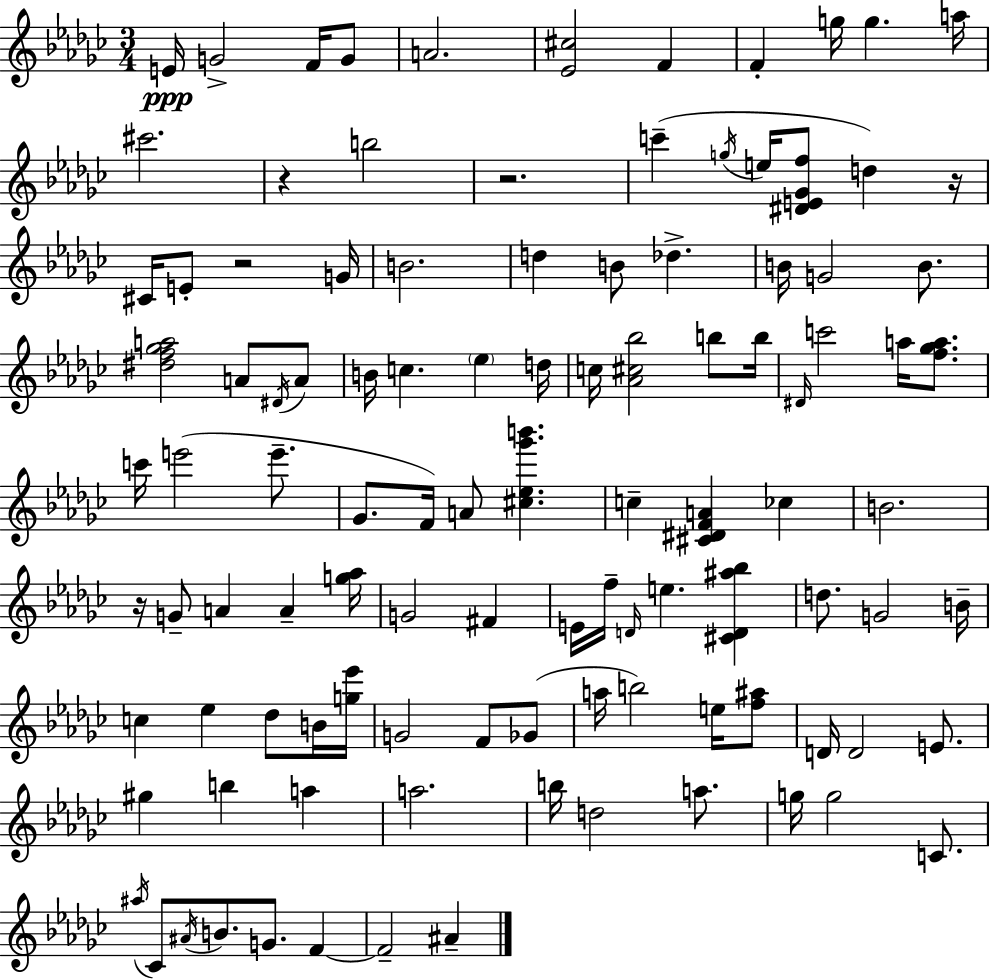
X:1
T:
M:3/4
L:1/8
K:Ebm
!ppp!=E/2 !accent!=G4 F/2 =G | =A6 | [E^c]4 F2 | .F2 =g/2 =g3 =a/2 |
^c'6 | z2 =b4 | z6 | (!tenuto!=c'2 {/=g/2} =e/2 [^D=E_Gf] =d2) z/2 |
^C/2 .=E z4 =G/2 | =B6 | =d2 =B !accent!_d3 | =B/2 =G4 =B3/2 |
[^dfg=a]4 =A {/^D/2} =A | =B/2 =c3 e2 =d/2 | =c/2 [A^cb]4 =b =b/2 | {^D/2} =c'4 =a/2 [fg=a]3/2 |
=c'/2 (=e'4 !tenuto!=e'3/2 | G3/2 F/2) =A [^ceg'=b']3 | !tenuto!=c2 [^C^DF=A]2 _c2 | =B6 |
z/2 !tenuto!=G =A2 !tenuto!=A2 [=g_a]/2 | =G4 ^F2 | =E/2 !tenuto!f/2 {=D/2} =e3 [^C=D^ab]2 | =d3/2 =G4 !tenuto!=B/2 |
=c2 e2 d =B/2 [=ge']/2 | =G4 F (_G | =a/2 =b4) =e/2 [f^a] | =D/2 =D4 =E3/2 |
^g2 =b2 =a2 | =a6 | =b/2 =d4 =a3/2 | =g/2 =g4 =C3/2 |
{/^a/2} C {/^A/2} =B3/2 =G3/2 F2- | !tenuto!F4 !tenuto!^A2 |]